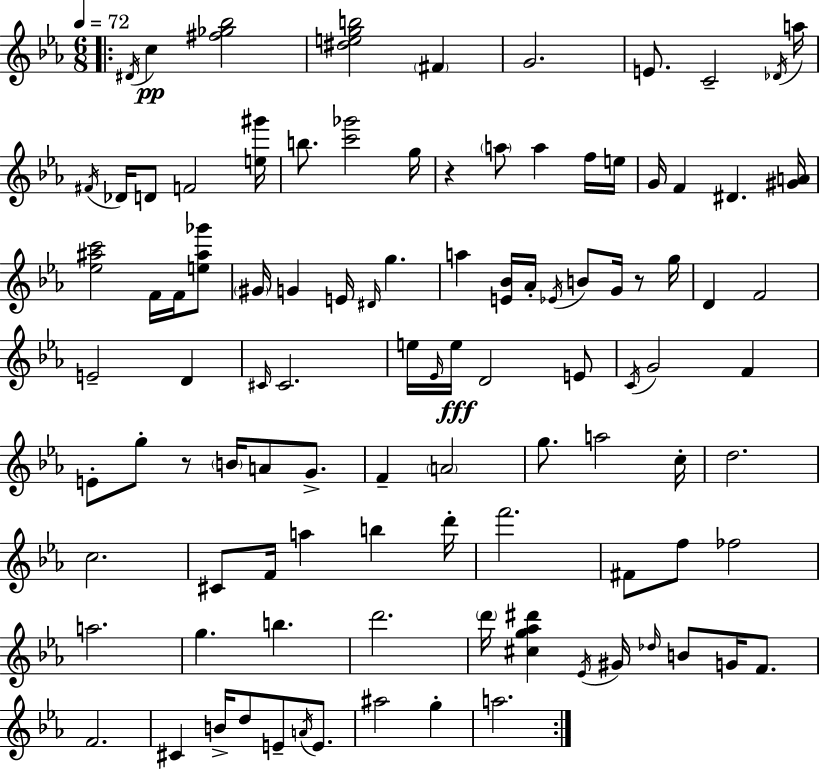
{D#4/s} C5/q [F#5,Gb5,Bb5]/h [D#5,E5,G5,B5]/h F#4/q G4/h. E4/e. C4/h {Db4/s} A5/s {F#4/s} Db4/s D4/e F4/h [E5,G#6]/s B5/e. [C6,Gb6]/h G5/s R/q A5/e A5/q F5/s E5/s G4/s F4/q D#4/q. [G#4,A4]/s [Eb5,A#5,C6]/h F4/s F4/s [E5,A#5,Gb6]/e G#4/s G4/q E4/s {D#4/s} G5/q. A5/q [E4,Bb4]/s Ab4/s {Eb4/s} B4/e G4/s R/e G5/s D4/q F4/h E4/h D4/q {C#4/s} C#4/h. E5/s {Eb4/s} E5/s D4/h E4/e {C4/s} G4/h F4/q E4/e G5/e R/e B4/s A4/e G4/e. F4/q A4/h G5/e. A5/h C5/s D5/h. C5/h. C#4/e F4/s A5/q B5/q D6/s F6/h. F#4/e F5/e Fb5/h A5/h. G5/q. B5/q. D6/h. D6/s [C#5,G5,Ab5,D#6]/q {Eb4/s} G#4/s {Db5/s} B4/e G4/s F4/e. F4/h. C#4/q B4/s D5/e E4/e {A4/s} E4/e. A#5/h G5/q A5/h.